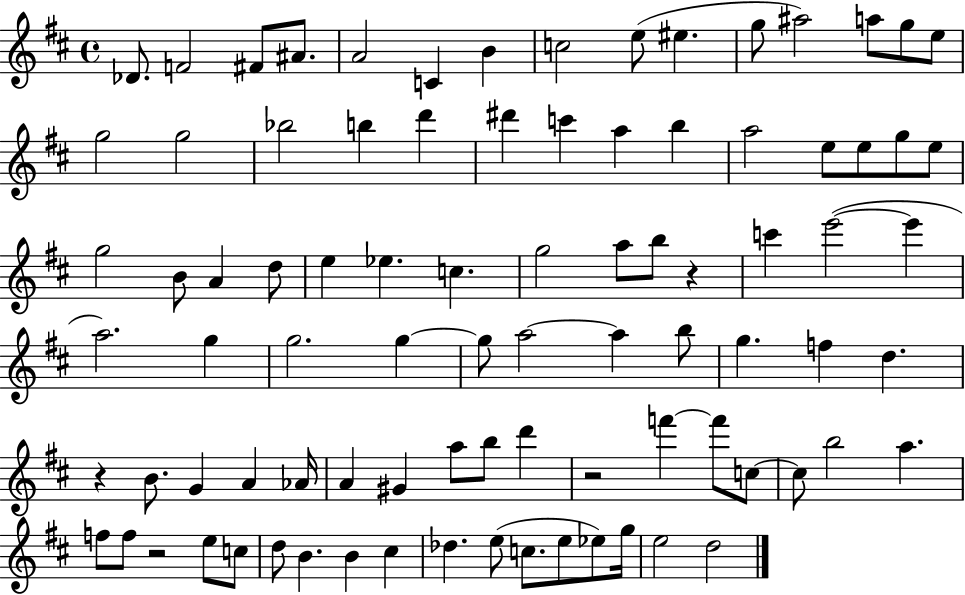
{
  \clef treble
  \time 4/4
  \defaultTimeSignature
  \key d \major
  des'8. f'2 fis'8 ais'8. | a'2 c'4 b'4 | c''2 e''8( eis''4. | g''8 ais''2) a''8 g''8 e''8 | \break g''2 g''2 | bes''2 b''4 d'''4 | dis'''4 c'''4 a''4 b''4 | a''2 e''8 e''8 g''8 e''8 | \break g''2 b'8 a'4 d''8 | e''4 ees''4. c''4. | g''2 a''8 b''8 r4 | c'''4 e'''2~( e'''4 | \break a''2.) g''4 | g''2. g''4~ | g''8 a''2~ a''4 b''8 | g''4. f''4 d''4. | \break r4 b'8. g'4 a'4 aes'16 | a'4 gis'4 a''8 b''8 d'''4 | r2 f'''4~ f'''8 c''8~ | c''8 b''2 a''4. | \break f''8 f''8 r2 e''8 c''8 | d''8 b'4. b'4 cis''4 | des''4. e''8( c''8. e''8 ees''8) g''16 | e''2 d''2 | \break \bar "|."
}